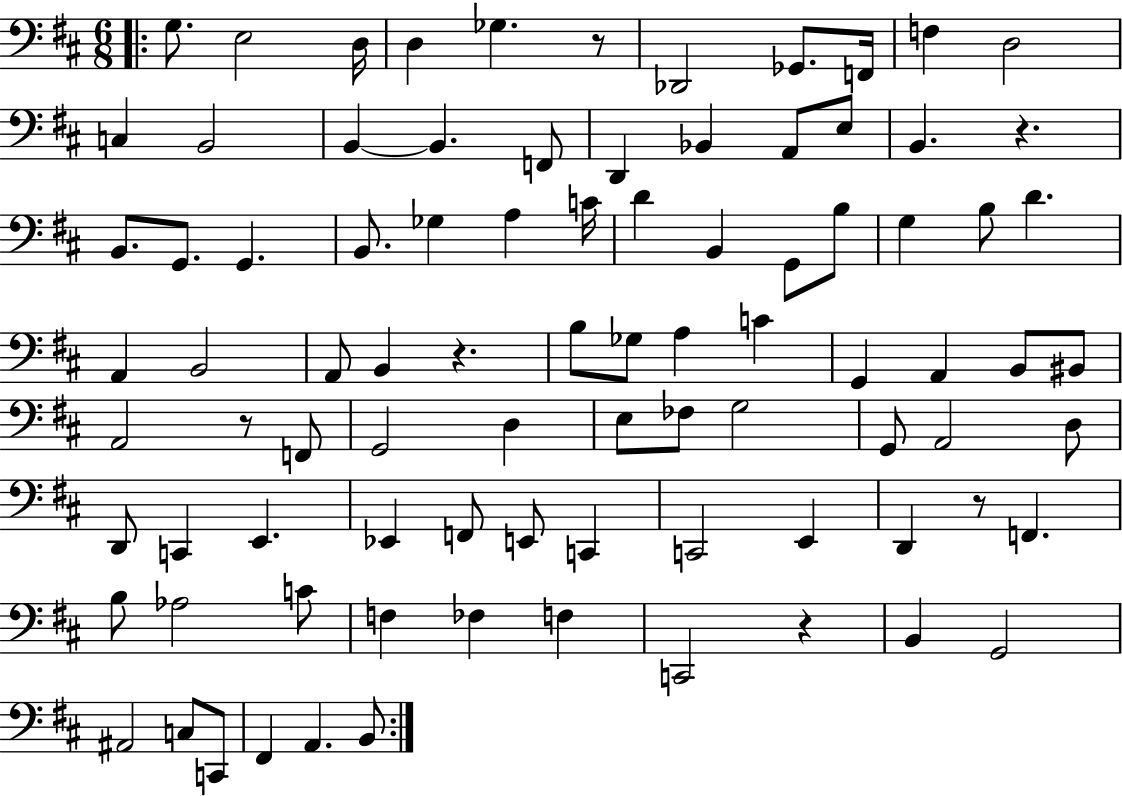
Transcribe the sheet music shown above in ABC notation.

X:1
T:
M:6/8
L:1/8
K:D clef=bass
|: G,3/2 E,4 D,/2 | D,2 _G,3 z | _D,,4 _G,,3/2 =F,,/2 | =F,2 D,4 |
=C,2 B,,4 | B,,2- B,,3 =F,, | D,,2 _B,,2 A,, E, | B,,3 z3 |
B,,3/2 G,,3/2 G,,3 | B,,3/2 _G,2 A,2 =C/2 | D2 B,,2 G,, B, | G,2 B, D3 |
A,,2 B,,4 | A,, B,,2 z3 | B, _G, A,2 =C2 | G,,2 A,,2 B,, ^B,, |
A,,4 z =F,, | G,,4 D,2 | E, _F, G,4 | G,, A,,4 D, |
D,, =C,,2 E,,3 | _E,,2 =F,, =E,, =C,,2 | =C,,4 E,,2 | D,,2 z =F,,3 |
B, _A,4 =C | =F,2 _F,2 =F,2 | =C,,4 z2 | B,,2 G,,4 |
^A,,4 =C, =C,, | F,,2 A,,3 B,, :|